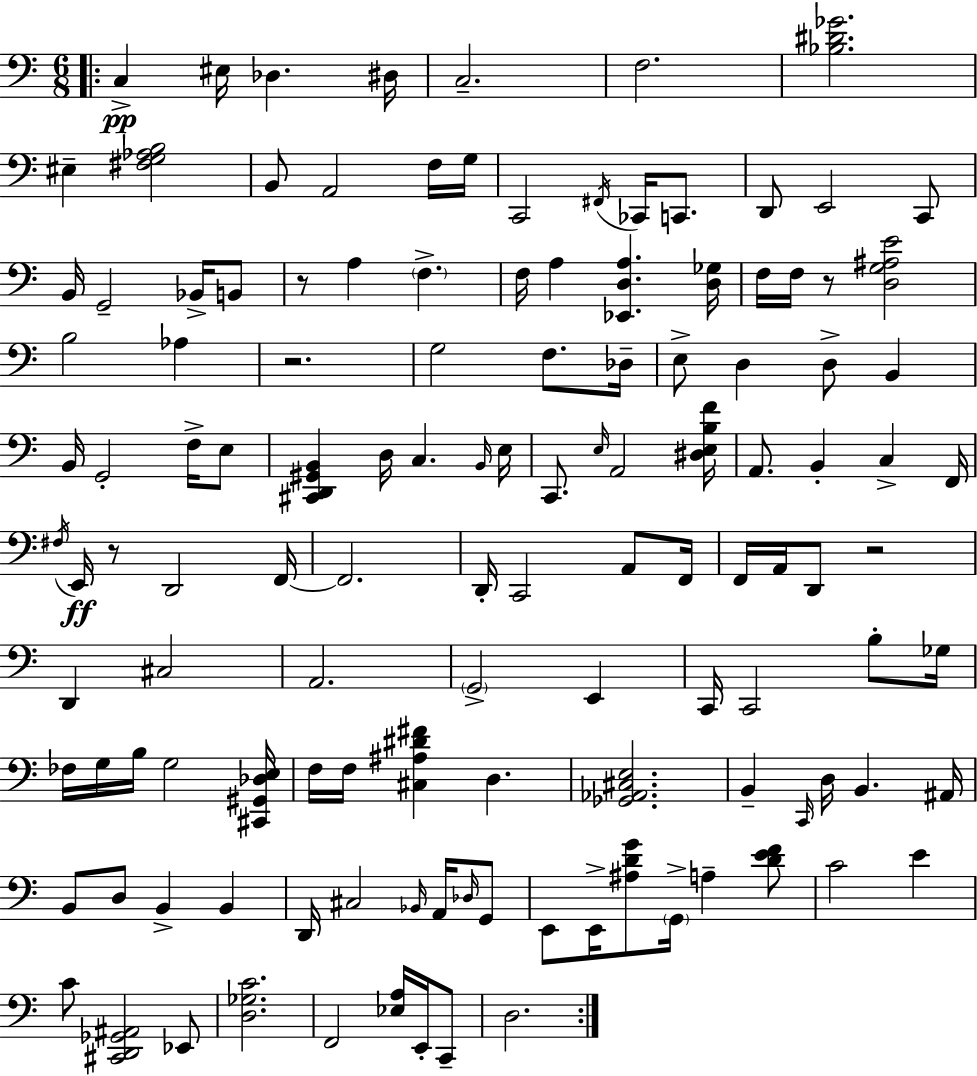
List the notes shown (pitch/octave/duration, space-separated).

C3/q E#3/s Db3/q. D#3/s C3/h. F3/h. [Bb3,D#4,Gb4]/h. E#3/q [F#3,G3,Ab3,B3]/h B2/e A2/h F3/s G3/s C2/h {F#2/s} Cb2/s C2/e. D2/e E2/h C2/e B2/s G2/h Bb2/s B2/e R/e A3/q F3/q. F3/s A3/q [Eb2,D3,A3]/q. [D3,Gb3]/s F3/s F3/s R/e [D3,G3,A#3,E4]/h B3/h Ab3/q R/h. G3/h F3/e. Db3/s E3/e D3/q D3/e B2/q B2/s G2/h F3/s E3/e [C#2,D2,G#2,B2]/q D3/s C3/q. {B2/s} E3/s C2/e. {E3/s} A2/h [D#3,E3,B3,F4]/s A2/e. B2/q C3/q F2/s {F#3/s} E2/s R/e D2/h F2/s F2/h. D2/s C2/h A2/e F2/s F2/s A2/s D2/e R/h D2/q C#3/h A2/h. G2/h E2/q C2/s C2/h B3/e Gb3/s Fb3/s G3/s B3/s G3/h [C#2,G#2,Db3,E3]/s F3/s F3/s [C#3,A#3,D#4,F#4]/q D3/q. [Gb2,Ab2,C#3,E3]/h. B2/q {C2/s} D3/s B2/q. A#2/s B2/e D3/e B2/q B2/q D2/s C#3/h {Bb2/s} A2/s {Db3/s} G2/e E2/e E2/s [A#3,D4,G4]/e G2/s A3/q [D4,E4,F4]/e C4/h E4/q C4/e [C#2,D2,Gb2,A#2]/h Eb2/e [D3,Gb3,C4]/h. F2/h [Eb3,A3]/s E2/s C2/e D3/h.